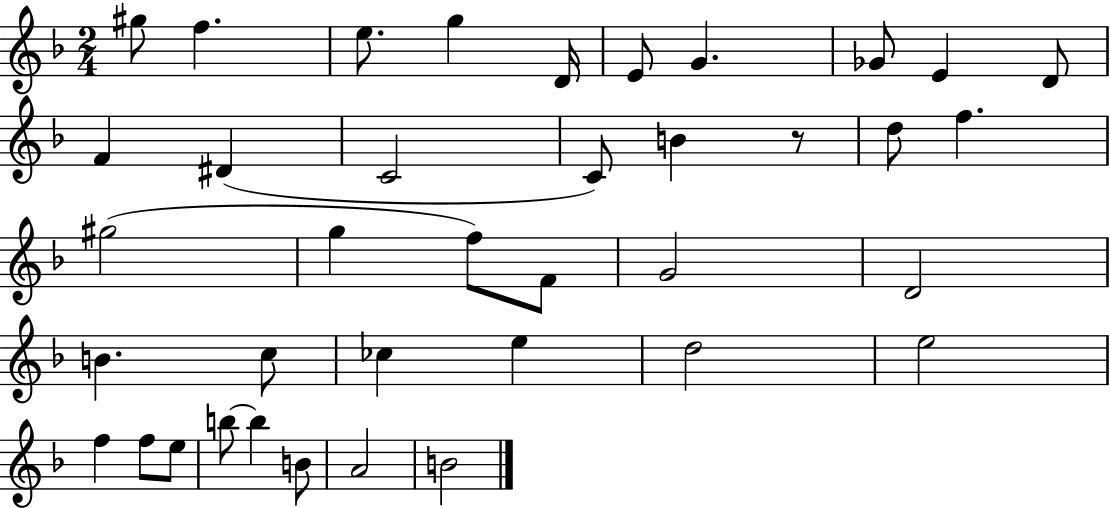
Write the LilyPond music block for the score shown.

{
  \clef treble
  \numericTimeSignature
  \time 2/4
  \key f \major
  gis''8 f''4. | e''8. g''4 d'16 | e'8 g'4. | ges'8 e'4 d'8 | \break f'4 dis'4( | c'2 | c'8) b'4 r8 | d''8 f''4. | \break gis''2( | g''4 f''8) f'8 | g'2 | d'2 | \break b'4. c''8 | ces''4 e''4 | d''2 | e''2 | \break f''4 f''8 e''8 | b''8~ b''4 b'8 | a'2 | b'2 | \break \bar "|."
}